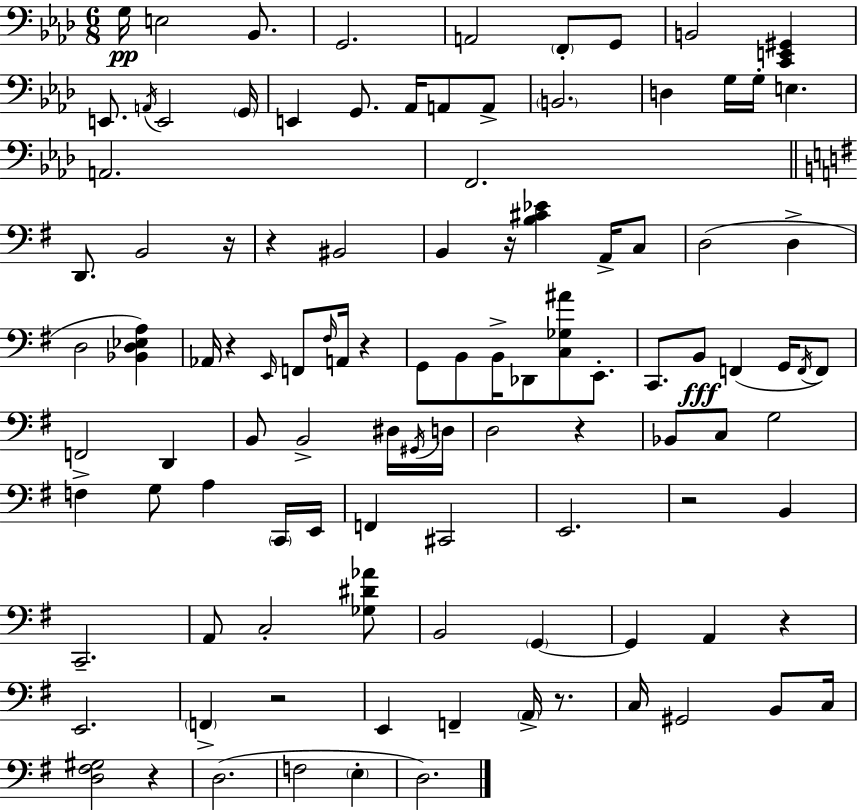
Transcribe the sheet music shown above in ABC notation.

X:1
T:
M:6/8
L:1/8
K:Fm clef=bass
!pp!G,/2 =E,4 B,,3/2 | G,,6 | =A,,4 .F,, G,, | =B,,4 [C,,=E,,^G,,]2 |
=E,,3/2 {/=A,,/2} =E,,4 G,,/2 | =E,,2 G,,3/2 A,,/2 =A,, !accent!=A,, | =B,,6 | =D,2 G,/2 .G,/2 =E,3 |
=A,,6 | F,,6 ||
K:G clef=bass
D,,3/2 B,,4 z/2 | z2 ^B,,4 | B,,2 z/2 [B,^C_E]2 !accent!A,,/2 =C, | (D,4 !accent!D,2 |
D,4 [_B,,D,_E,A,]2) | _A,,/2 z2 {E,,/2} =F,, {^F,/2} =A,,/2 z2 | G,, B,, !accent!B,,/2 _D,, [C,_G,^A] .E,,3/2 | C,,3/2 !fff!B,, (=F,,2 G,,/2 {/=F,,/2} =F,,) |
!accent!=F,,4 D,,2 | B,, !accent!B,,4 ^D,/2 {/^G,,/2} =D,/2 | D,4 z2 | _B,, C, G,4 |
=F,2 G, A,2 C,,/2 E,,/2 | =F,,2 ^C,,4 | E,,6 | z4 B,,2 |
!tenuto!C,,6 | A,, .C,4 [_G,^D_A] | B,,4 G,,2- | G,,2 A,,2 z2 |
E,,6 | !accent!=F,,2 z4 | E,,2 !tenuto!=F,,2 !accent!A,,/2 z3/2 | C,/2 ^G,,4 B,, C,/2 |
[D,F,^G,]4 z2 | (D,6 | =F,4 .E,2 | D,6) |]